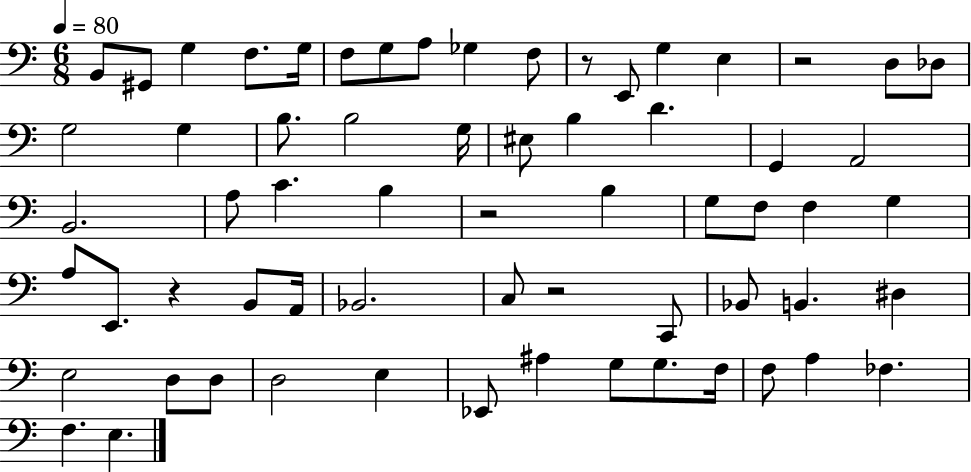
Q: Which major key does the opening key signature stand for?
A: C major